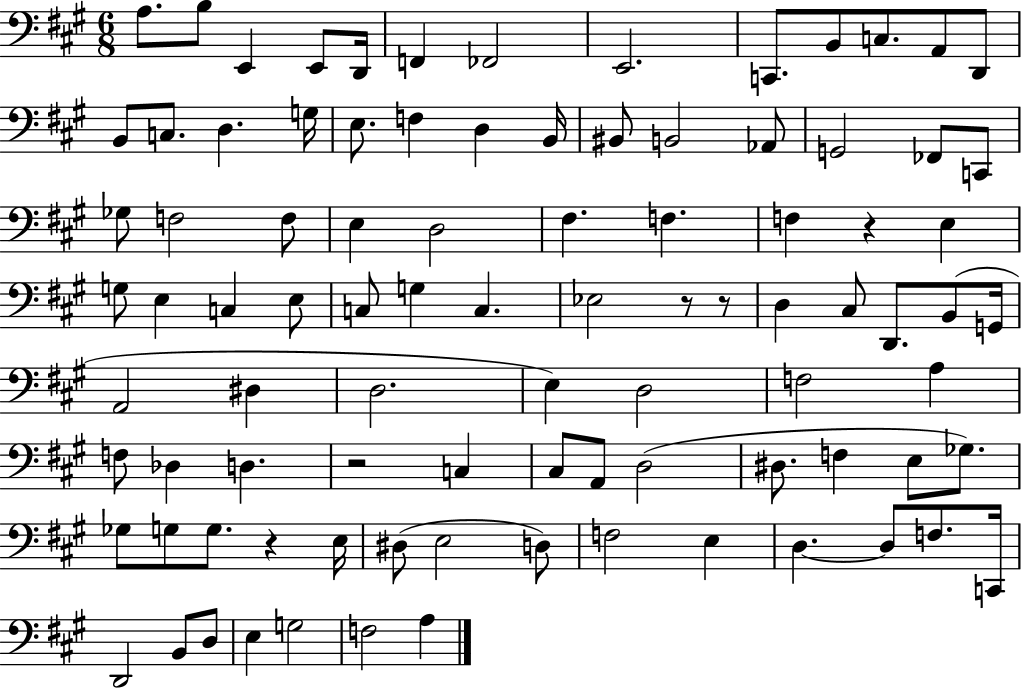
{
  \clef bass
  \numericTimeSignature
  \time 6/8
  \key a \major
  a8. b8 e,4 e,8 d,16 | f,4 fes,2 | e,2. | c,8. b,8 c8. a,8 d,8 | \break b,8 c8. d4. g16 | e8. f4 d4 b,16 | bis,8 b,2 aes,8 | g,2 fes,8 c,8 | \break ges8 f2 f8 | e4 d2 | fis4. f4. | f4 r4 e4 | \break g8 e4 c4 e8 | c8 g4 c4. | ees2 r8 r8 | d4 cis8 d,8. b,8( g,16 | \break a,2 dis4 | d2. | e4) d2 | f2 a4 | \break f8 des4 d4. | r2 c4 | cis8 a,8 d2( | dis8. f4 e8 ges8.) | \break ges8 g8 g8. r4 e16 | dis8( e2 d8) | f2 e4 | d4.~ d8 f8. c,16 | \break d,2 b,8 d8 | e4 g2 | f2 a4 | \bar "|."
}